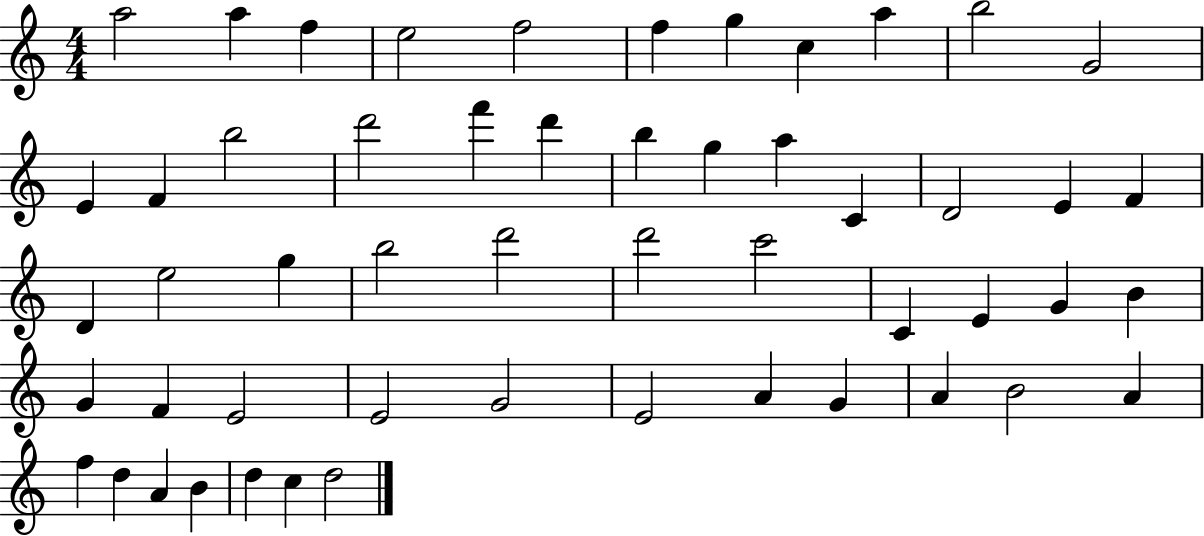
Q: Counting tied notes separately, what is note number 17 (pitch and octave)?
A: D6